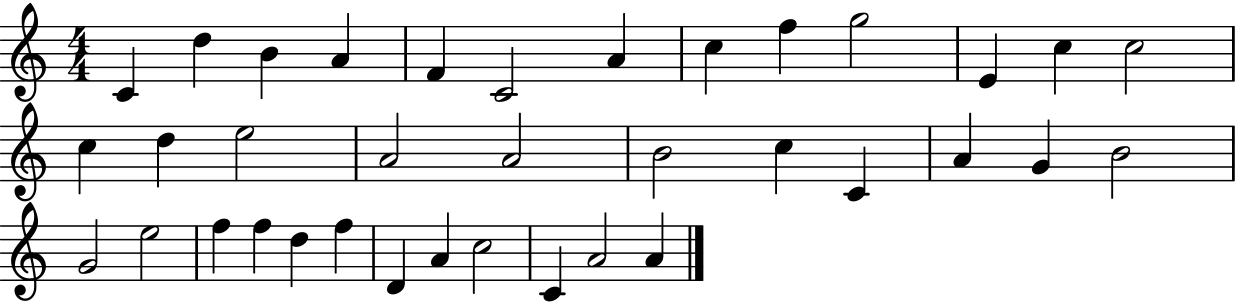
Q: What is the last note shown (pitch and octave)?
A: A4